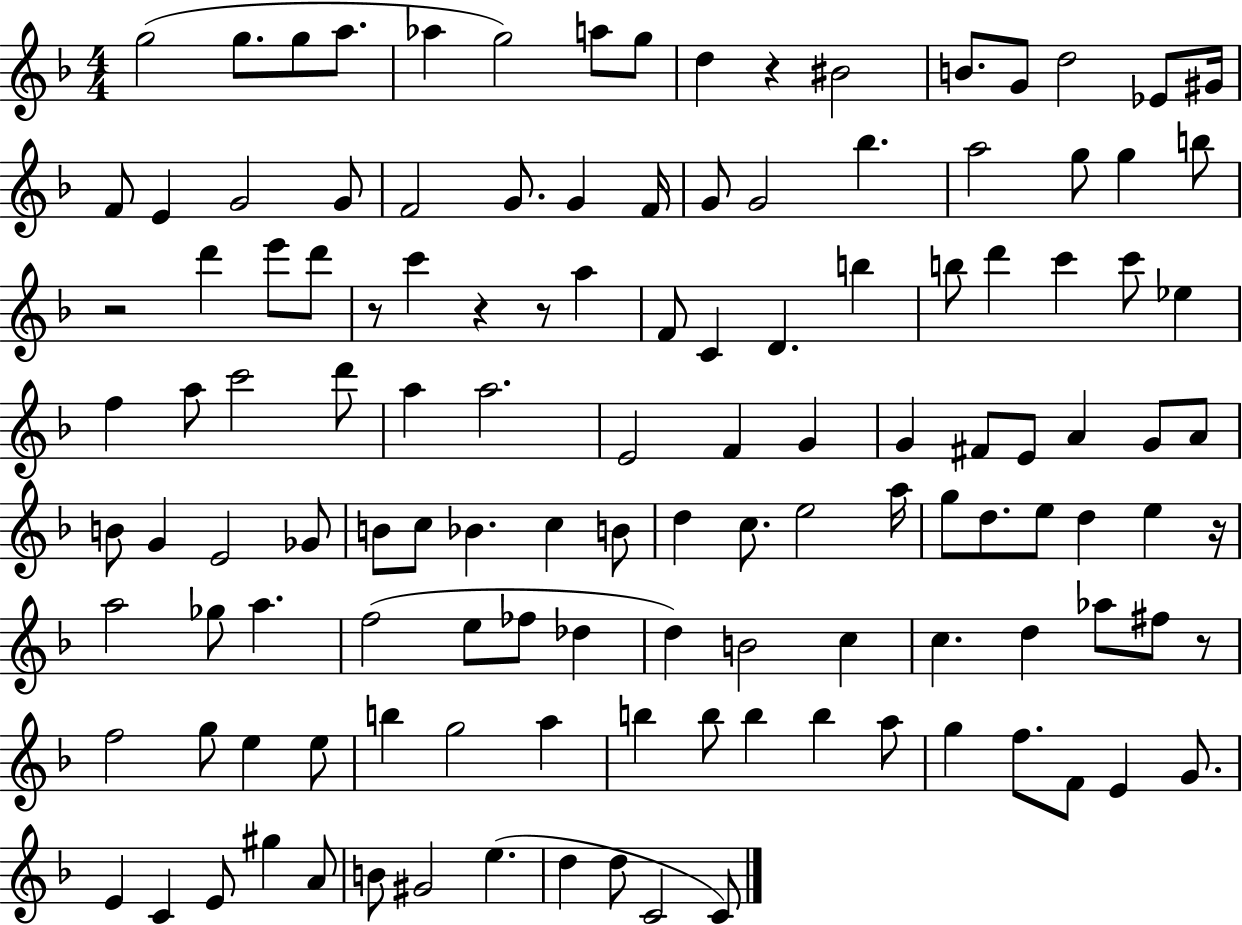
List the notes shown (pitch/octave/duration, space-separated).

G5/h G5/e. G5/e A5/e. Ab5/q G5/h A5/e G5/e D5/q R/q B#4/h B4/e. G4/e D5/h Eb4/e G#4/s F4/e E4/q G4/h G4/e F4/h G4/e. G4/q F4/s G4/e G4/h Bb5/q. A5/h G5/e G5/q B5/e R/h D6/q E6/e D6/e R/e C6/q R/q R/e A5/q F4/e C4/q D4/q. B5/q B5/e D6/q C6/q C6/e Eb5/q F5/q A5/e C6/h D6/e A5/q A5/h. E4/h F4/q G4/q G4/q F#4/e E4/e A4/q G4/e A4/e B4/e G4/q E4/h Gb4/e B4/e C5/e Bb4/q. C5/q B4/e D5/q C5/e. E5/h A5/s G5/e D5/e. E5/e D5/q E5/q R/s A5/h Gb5/e A5/q. F5/h E5/e Fb5/e Db5/q D5/q B4/h C5/q C5/q. D5/q Ab5/e F#5/e R/e F5/h G5/e E5/q E5/e B5/q G5/h A5/q B5/q B5/e B5/q B5/q A5/e G5/q F5/e. F4/e E4/q G4/e. E4/q C4/q E4/e G#5/q A4/e B4/e G#4/h E5/q. D5/q D5/e C4/h C4/e